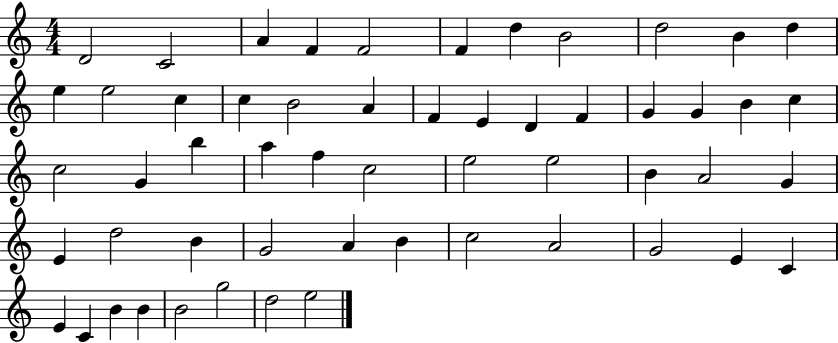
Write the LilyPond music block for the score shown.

{
  \clef treble
  \numericTimeSignature
  \time 4/4
  \key c \major
  d'2 c'2 | a'4 f'4 f'2 | f'4 d''4 b'2 | d''2 b'4 d''4 | \break e''4 e''2 c''4 | c''4 b'2 a'4 | f'4 e'4 d'4 f'4 | g'4 g'4 b'4 c''4 | \break c''2 g'4 b''4 | a''4 f''4 c''2 | e''2 e''2 | b'4 a'2 g'4 | \break e'4 d''2 b'4 | g'2 a'4 b'4 | c''2 a'2 | g'2 e'4 c'4 | \break e'4 c'4 b'4 b'4 | b'2 g''2 | d''2 e''2 | \bar "|."
}